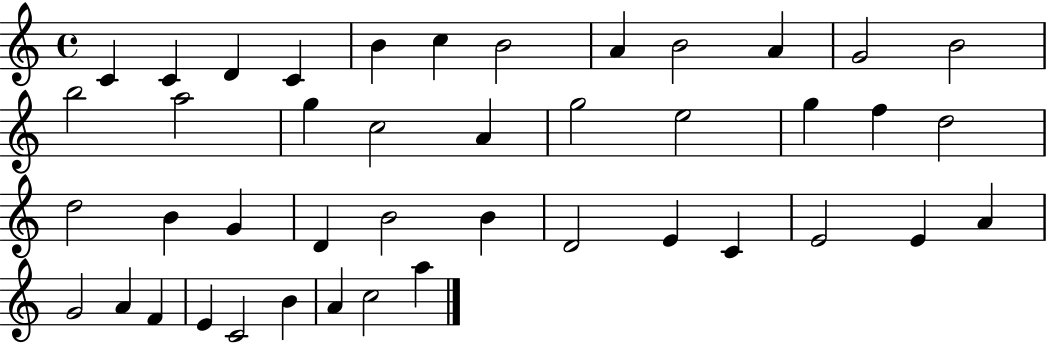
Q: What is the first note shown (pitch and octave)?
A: C4